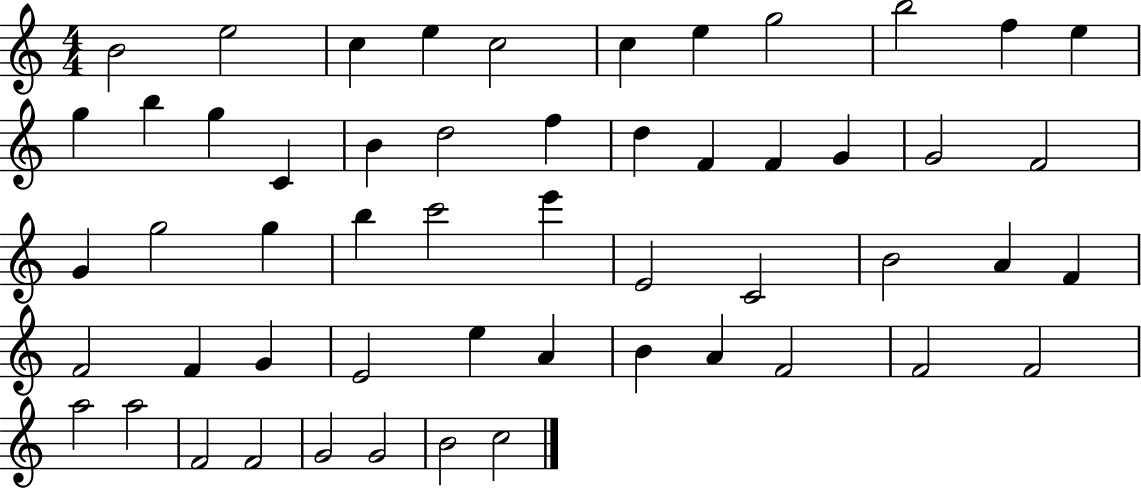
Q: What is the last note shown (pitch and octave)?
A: C5